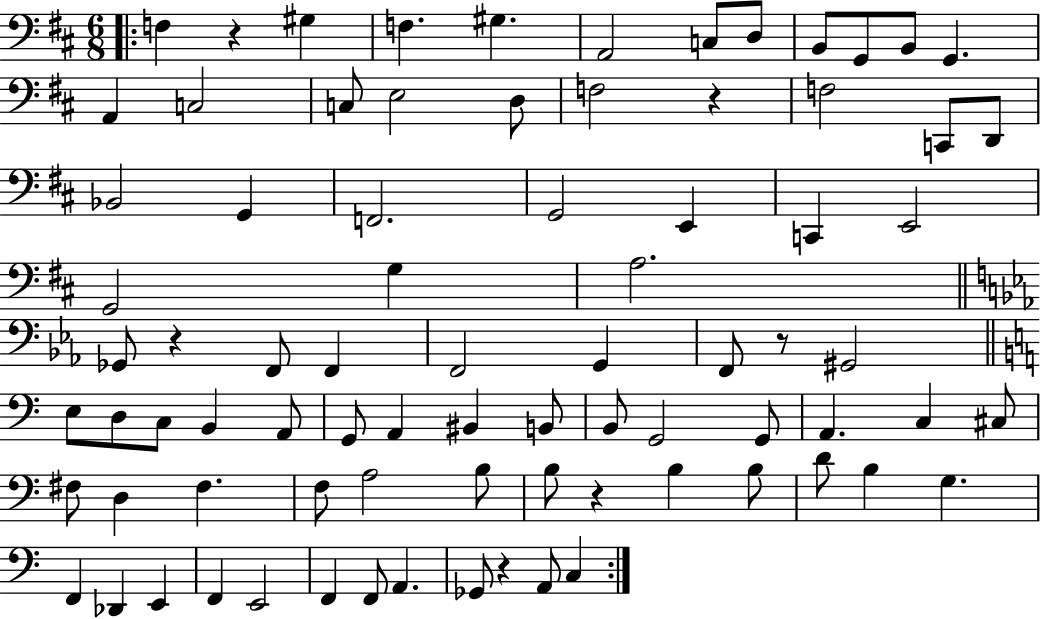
X:1
T:
M:6/8
L:1/8
K:D clef=bass
|: =F,2 z2 ^G,2 | =F,3 ^G,3 | A,,4 =C, D, | B,, G,, B,, G,,3 |
A,,2 =C,4 | =C, E,4 D, | =F,4 z2 | =F,4 =C,, D,, |
_B,,4 G,,2 | =F,,6 | G,,4 E,,2 | =C,,2 E,,4 |
G,,4 G,2 | A,6 ||
K:Eb clef=bass
_G,, z2 F,, F,,2 | F,,4 G,,2 | F,, z ^G,,4 ||
K:Am clef=bass
E, D, C, B,,2 A,, | G,, A,,2 ^B,,2 =B,, | B,, G,,4 G,, | A,,3 C,2 ^C, |
^F, D,2 ^F,3 | F, A,4 B, | B, z2 B,2 B, | D B,2 G,3 |
F,,2 _D,,2 E,,2 | F,,2 E,,4 | F,,2 F,, A,,3 | _G,, z2 A,, C,2 :|